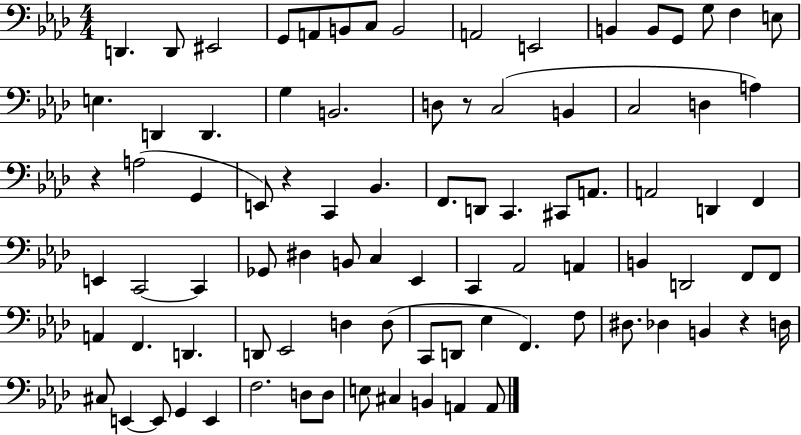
{
  \clef bass
  \numericTimeSignature
  \time 4/4
  \key aes \major
  d,4. d,8 eis,2 | g,8 a,8 b,8 c8 b,2 | a,2 e,2 | b,4 b,8 g,8 g8 f4 e8 | \break e4. d,4 d,4. | g4 b,2. | d8 r8 c2( b,4 | c2 d4 a4) | \break r4 a2( g,4 | e,8) r4 c,4 bes,4. | f,8. d,8 c,4. cis,8 a,8. | a,2 d,4 f,4 | \break e,4 c,2~ c,4 | ges,8 dis4 b,8 c4 ees,4 | c,4 aes,2 a,4 | b,4 d,2 f,8 f,8 | \break a,4 f,4. d,4. | d,8 ees,2 d4 d8( | c,8 d,8 ees4 f,4.) f8 | dis8. des4 b,4 r4 d16 | \break cis8 e,4~ e,8 g,4 e,4 | f2. d8 d8 | e8 cis4 b,4 a,4 a,8 | \bar "|."
}